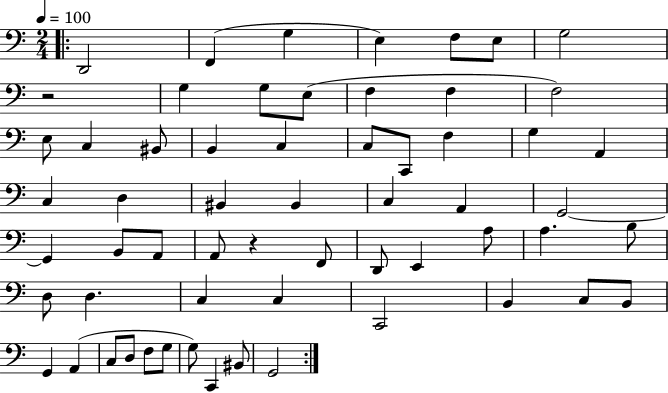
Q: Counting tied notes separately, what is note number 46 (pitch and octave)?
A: B2